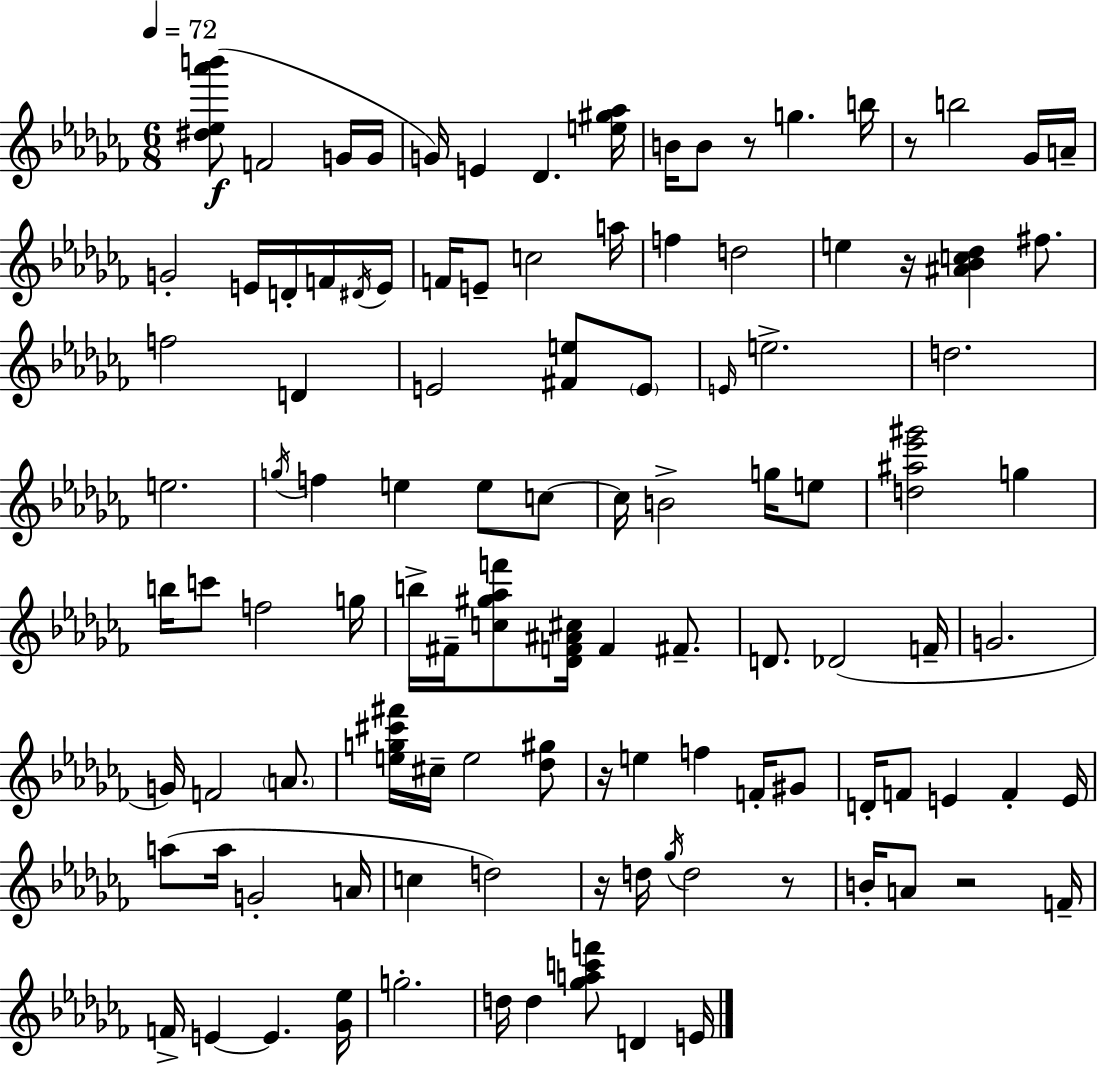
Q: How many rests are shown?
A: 7